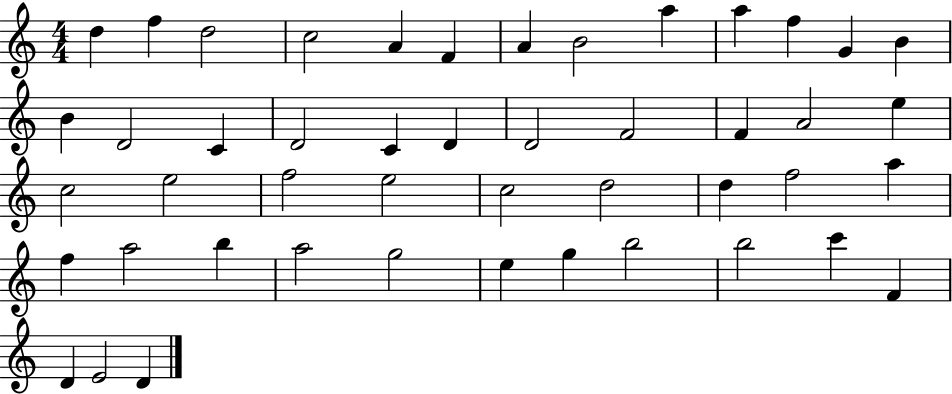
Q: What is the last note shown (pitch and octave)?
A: D4